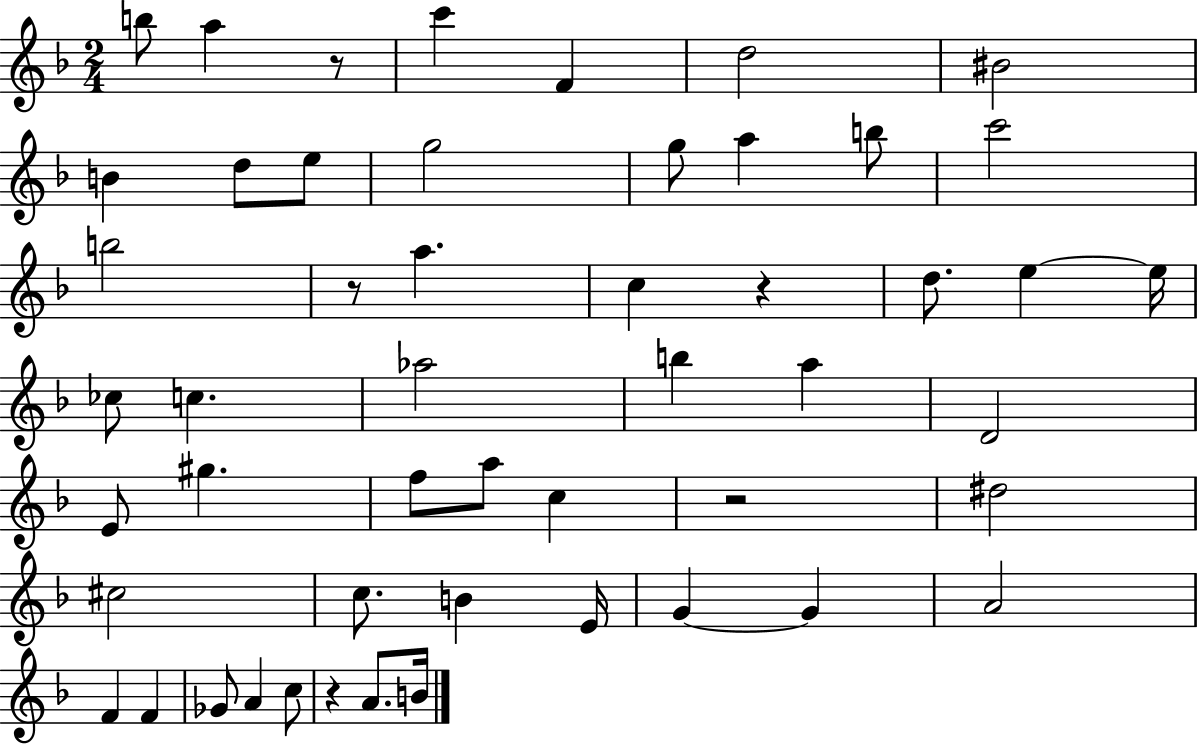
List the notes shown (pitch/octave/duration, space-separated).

B5/e A5/q R/e C6/q F4/q D5/h B#4/h B4/q D5/e E5/e G5/h G5/e A5/q B5/e C6/h B5/h R/e A5/q. C5/q R/q D5/e. E5/q E5/s Cb5/e C5/q. Ab5/h B5/q A5/q D4/h E4/e G#5/q. F5/e A5/e C5/q R/h D#5/h C#5/h C5/e. B4/q E4/s G4/q G4/q A4/h F4/q F4/q Gb4/e A4/q C5/e R/q A4/e. B4/s